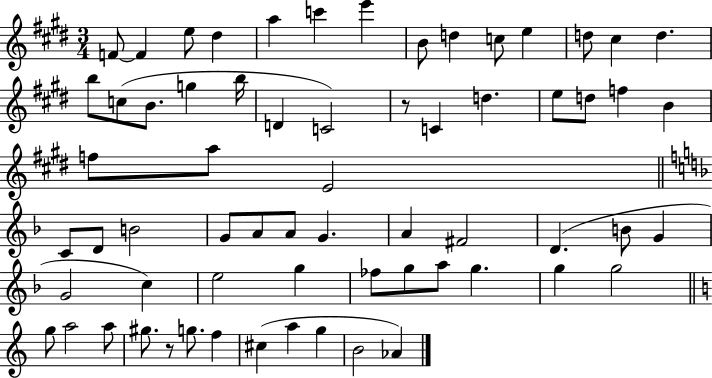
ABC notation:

X:1
T:
M:3/4
L:1/8
K:E
=F- =F2 e d2 | a2 =c'2 e'2 | B =d2 =c e2 | =d c2 =d3 |
b (=c B3/2 =g2 b/2 | =D2 =C4) | z =C2 =d3 | e =d =f2 B2 |
=f a E4 ||
K:Dm
C D =B4 | G A A G3 | A2 ^F4 | (D3 =B G2 |
G4 c2) | e4 g2 | _f g a g3 | g2 g4 ||
K:C
g a4 a | ^g3/2 z =g3/2 f2 | (^c2 a2 g2 | B4 _A2) |]